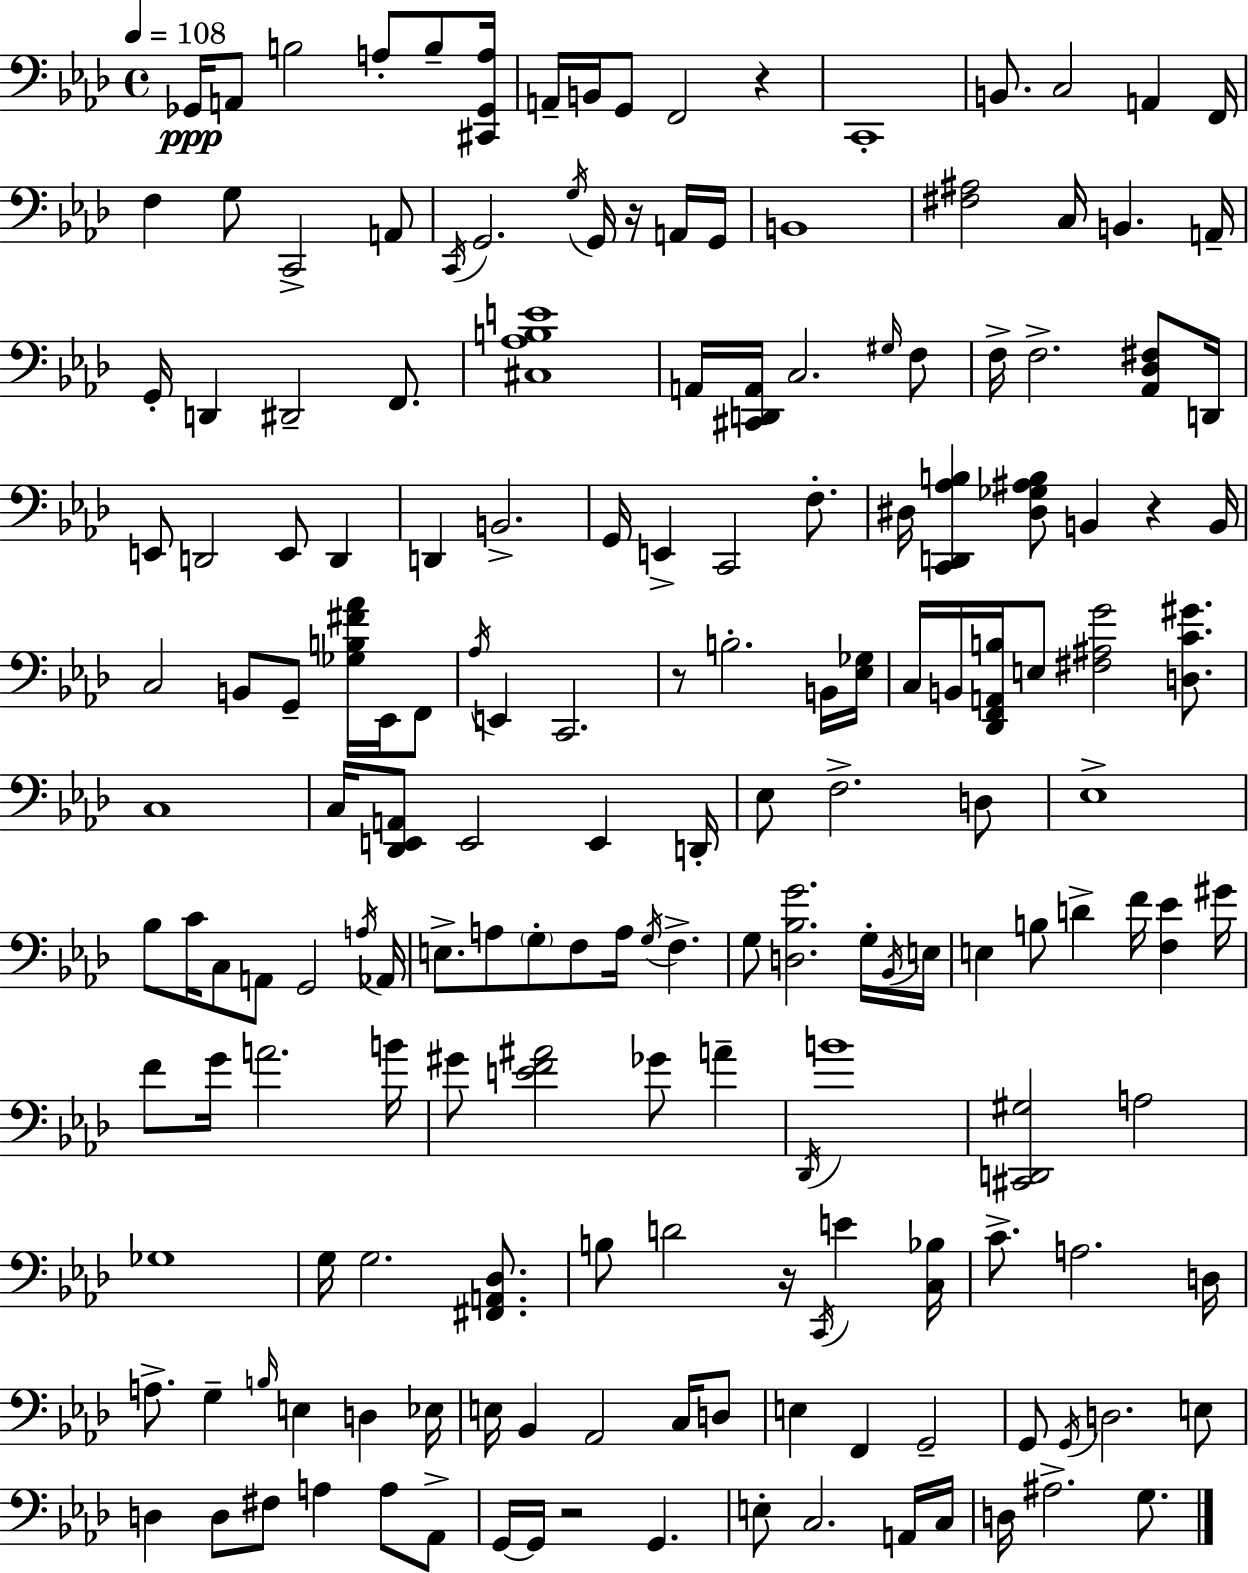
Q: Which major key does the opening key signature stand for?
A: Ab major